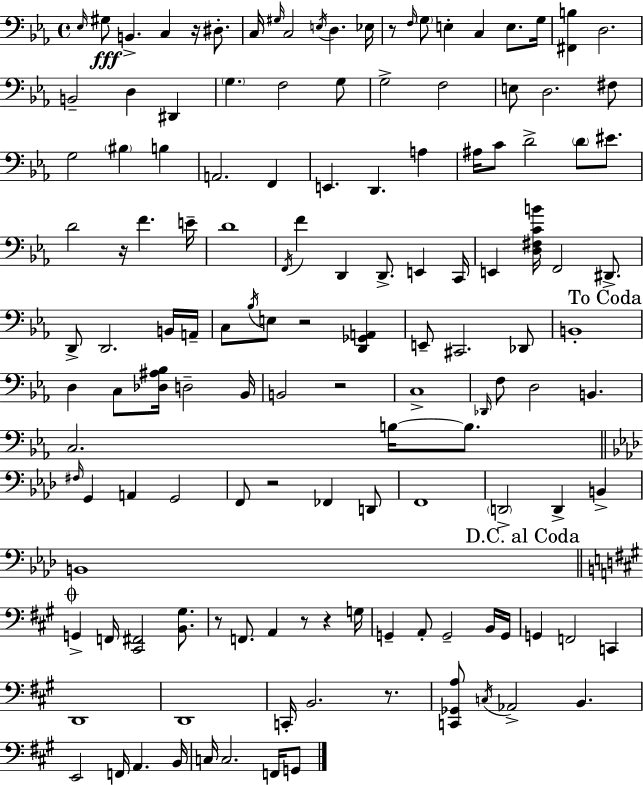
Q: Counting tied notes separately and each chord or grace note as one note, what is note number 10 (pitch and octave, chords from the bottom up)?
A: D3